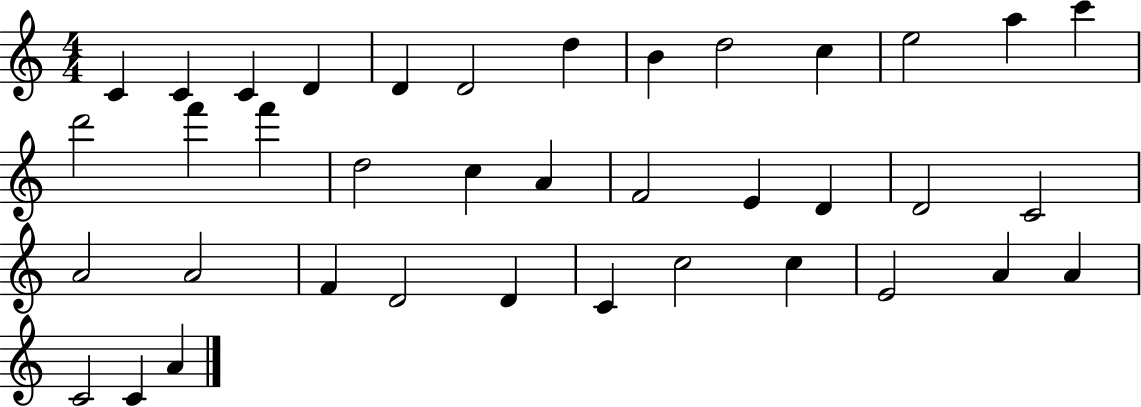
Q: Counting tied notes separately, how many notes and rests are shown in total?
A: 38